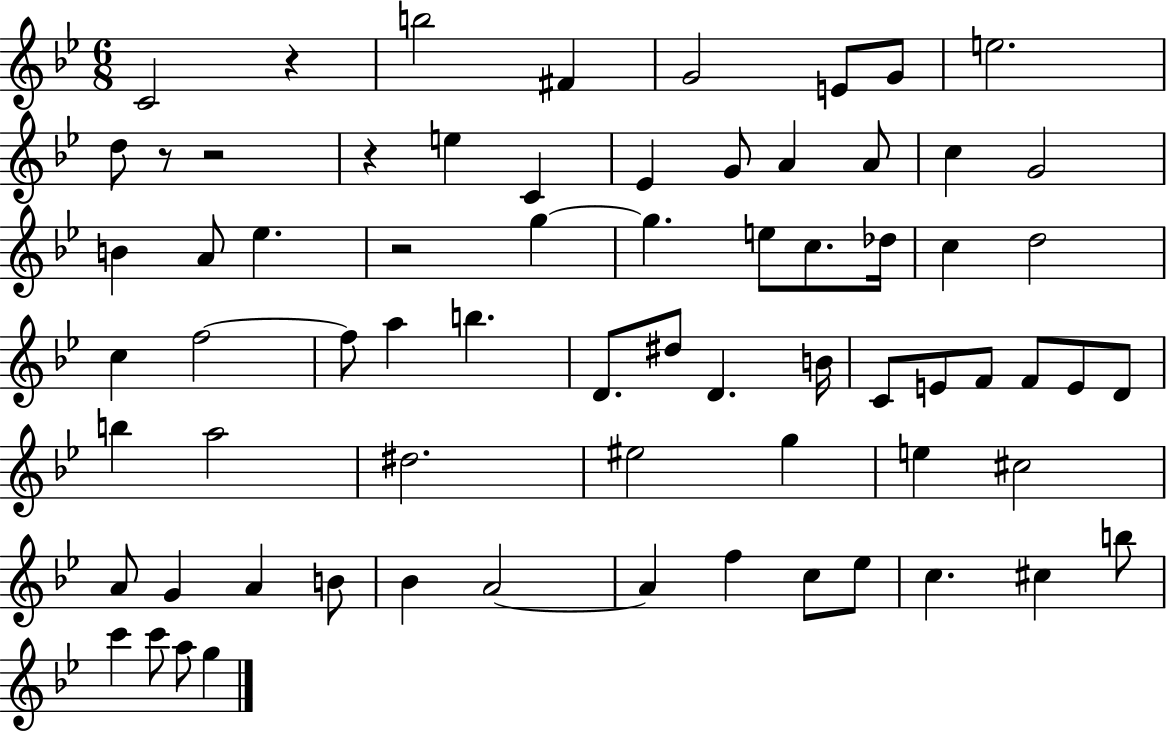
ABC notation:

X:1
T:
M:6/8
L:1/8
K:Bb
C4 z2 | =b4 ^F2 | G4 =E G | =e6 |
d z z4 | z2 =e2 C2 | E2 G A2 A | c2 G4 |
=B2 A e3 | z4 g2- | g3 =e c3/2 _d/2 | c2 d4 |
c2 f4- | f a2 =b3 | D3/2 ^d =D3 =B/2 | C =E F F =E D |
=b2 a4 | ^d6 | ^e4 g2 | =e2 ^c4 |
A G2 A2 =B | B2 A4- | A2 f2 c e | c3 ^c2 =b |
c'2 c' a g2 |]